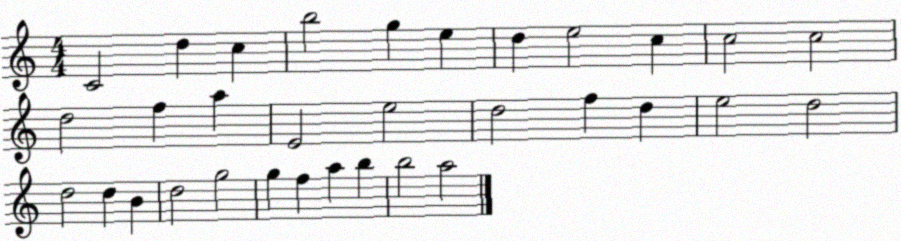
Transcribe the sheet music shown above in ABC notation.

X:1
T:
M:4/4
L:1/8
K:C
C4 d2 c2 | b4 g2 e2 | d2 e4 c2 | c4 c4 |
d4 f2 a2 | E4 e4 | d4 f2 d2 | e4 d4 |
d4 d2 B2 | d4 g4 | g2 f2 a2 b2 | b4 a4 |]